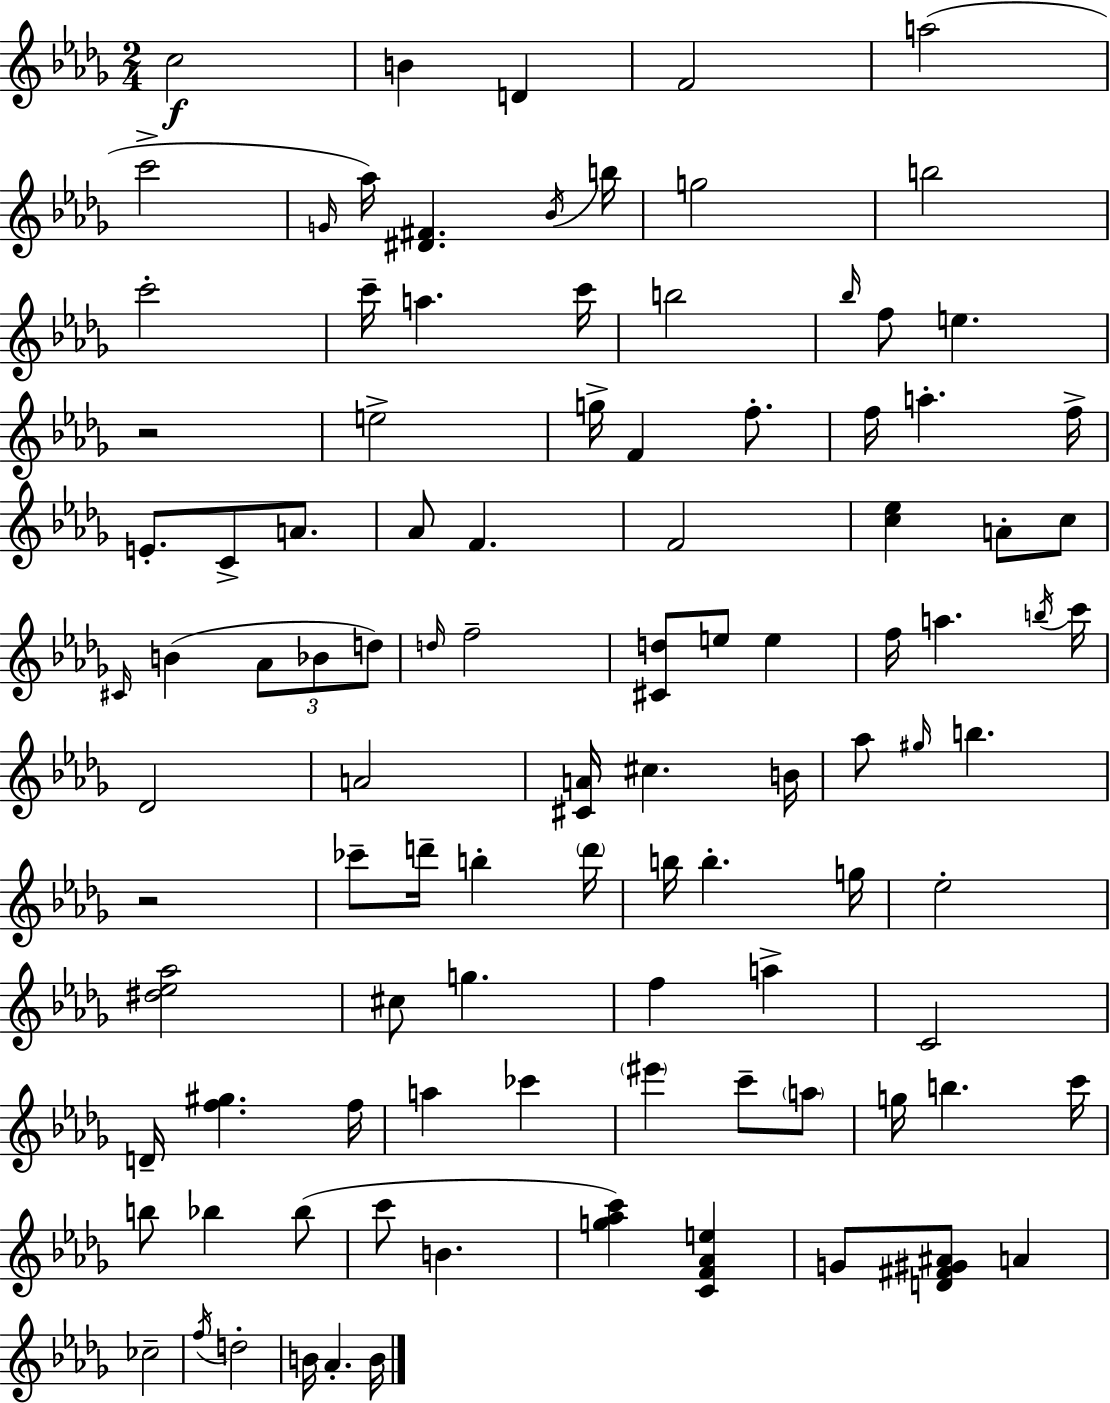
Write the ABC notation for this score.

X:1
T:
M:2/4
L:1/8
K:Bbm
!f!c4 | =B2 =D2 | F4 | (=a4 |
!accent!c'4 | {=G/2} a/2) [^D^F]3 {/B/2} =b/2 | =g4 | =b4 |
.c'4 | !tenuto!c'/2 =a3 c'/2 | =b4 | {b/2} f =e3 |
z4 | !accent!=e4 | !accent!=g/2 F2 .f3/2 | f/2 .=a3 !accent!f/2 |
.=E3/2 !accent!C =A3/2 | A F3 | F4 | [ce]2 .=A c |
{^C/2} (=B2 (3A _B =d) | {=d/2} !tenuto!f4 | [^C=d] =e =e2 | f/2 =a3 {/=b/2} c'/2 |
D4 | =A4 | [^C=A]/2 ^c3 =B/2 | a {^g/2} =b3 |
z4 | !tenuto!_c' !tenuto!=d'/2 .=b2 =d'/2 | =b/2 .=b3 =g/2 | .e4 |
[^dea]4 | ^c =g3 | f2 !accent!=a2 | C4 |
!tenuto!=D/2 [f^g]3 f/2 | =a2 _c'2 | ^e'2 !tenuto!c' =a | =g/2 =b3 c'/2 |
=b _b2 (_b | c' =B3 | [=gac']2) [CFA=e]2 | =G [=D^F^G^A] =A2 |
!tenuto!_c4 | {/f/2} .=d4 | =B/2 .A3 =B/2 |]